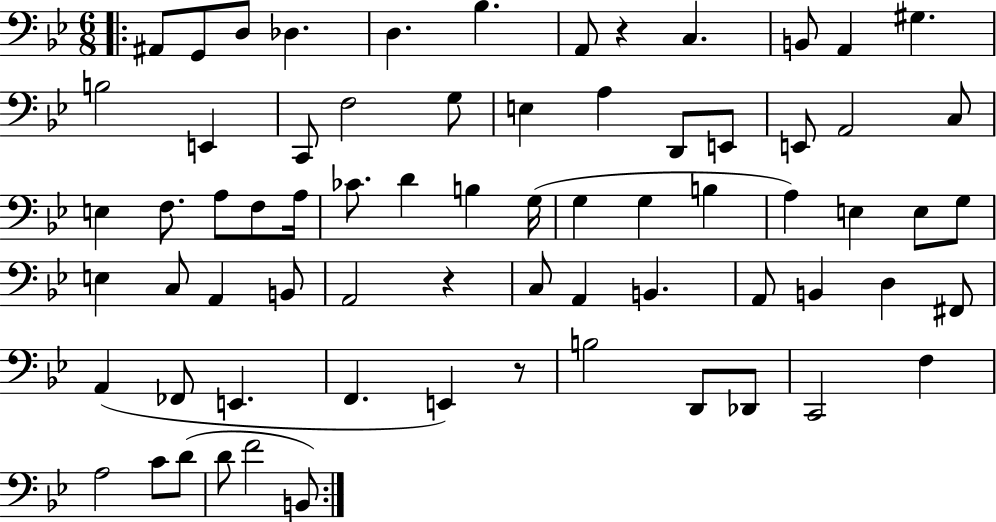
A#2/e G2/e D3/e Db3/q. D3/q. Bb3/q. A2/e R/q C3/q. B2/e A2/q G#3/q. B3/h E2/q C2/e F3/h G3/e E3/q A3/q D2/e E2/e E2/e A2/h C3/e E3/q F3/e. A3/e F3/e A3/s Cb4/e. D4/q B3/q G3/s G3/q G3/q B3/q A3/q E3/q E3/e G3/e E3/q C3/e A2/q B2/e A2/h R/q C3/e A2/q B2/q. A2/e B2/q D3/q F#2/e A2/q Fb2/e E2/q. F2/q. E2/q R/e B3/h D2/e Db2/e C2/h F3/q A3/h C4/e D4/e D4/e F4/h B2/e